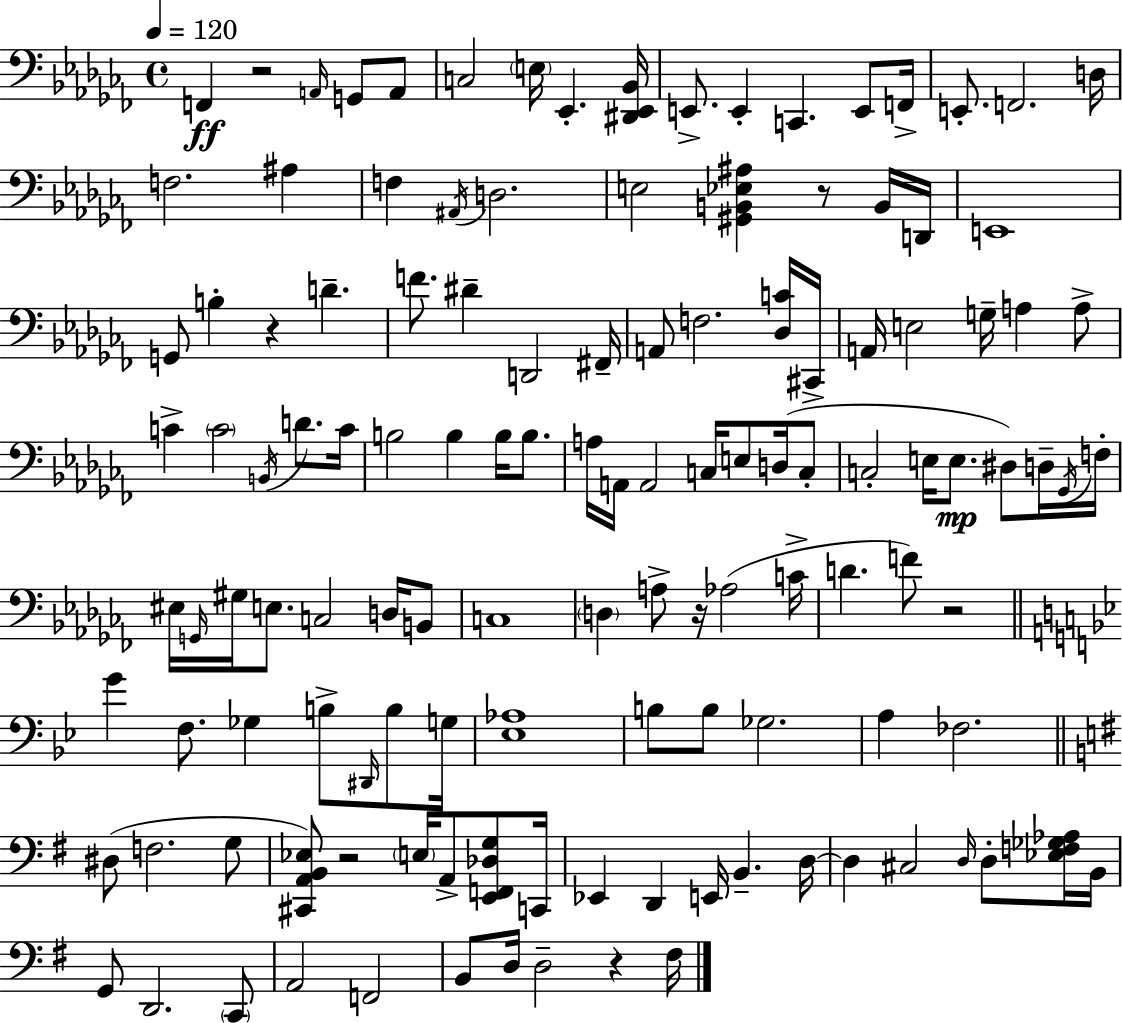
F2/q R/h {A2/s} G2/e A2/e C3/h E3/s Eb2/q. [D#2,Eb2,Bb2]/s E2/e. E2/q C2/q. E2/e F2/s E2/e. F2/h. D3/s F3/h. A#3/q F3/q {A#2/s} D3/h. E3/h [G#2,B2,Eb3,A#3]/q R/e B2/s D2/s E2/w G2/e B3/q R/q D4/q. F4/e. D#4/q D2/h F#2/s A2/e F3/h. [Db3,C4]/s C#2/s A2/s E3/h G3/s A3/q A3/e C4/q C4/h {B2/s} D4/e. C4/s B3/h B3/q B3/s B3/e. A3/s A2/s A2/h C3/s E3/e D3/s C3/e C3/h E3/s E3/e. D#3/e D3/s {Gb2/s} F3/s E#3/s {G2/s} G#3/s E3/e. C3/h D3/s B2/e C3/w D3/q A3/e R/s Ab3/h C4/s D4/q. F4/e R/h G4/q F3/e. Gb3/q B3/e {D#2/s} B3/e G3/s [Eb3,Ab3]/w B3/e B3/e Gb3/h. A3/q Fb3/h. D#3/e F3/h. G3/e [C#2,A2,B2,Eb3]/e R/h E3/s A2/e [E2,F2,Db3,G3]/e C2/s Eb2/q D2/q E2/s B2/q. D3/s D3/q C#3/h {D3/s} D3/e [Eb3,F3,Gb3,Ab3]/s B2/s G2/e D2/h. C2/e A2/h F2/h B2/e D3/s D3/h R/q F#3/s